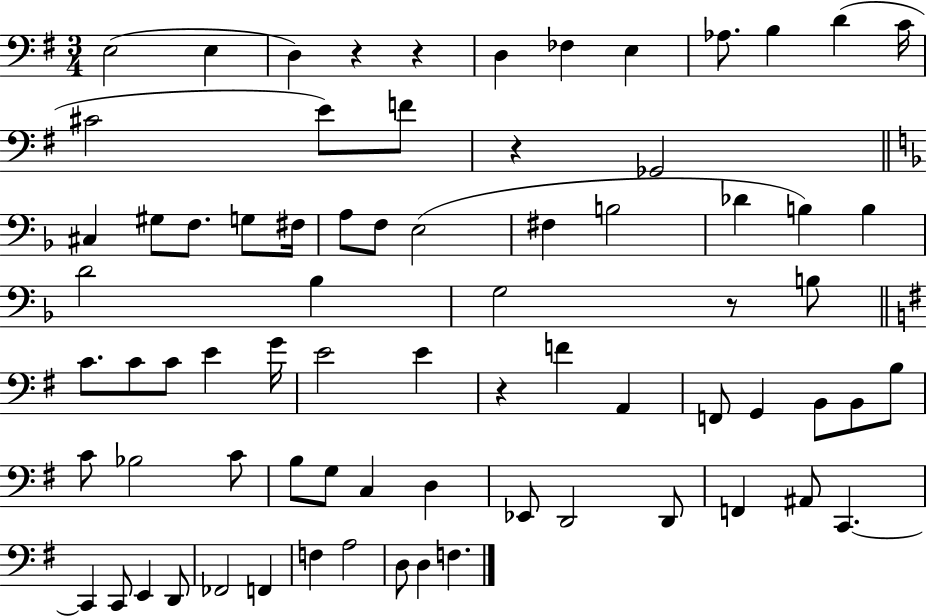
E3/h E3/q D3/q R/q R/q D3/q Fb3/q E3/q Ab3/e. B3/q D4/q C4/s C#4/h E4/e F4/e R/q Gb2/h C#3/q G#3/e F3/e. G3/e F#3/s A3/e F3/e E3/h F#3/q B3/h Db4/q B3/q B3/q D4/h Bb3/q G3/h R/e B3/e C4/e. C4/e C4/e E4/q G4/s E4/h E4/q R/q F4/q A2/q F2/e G2/q B2/e B2/e B3/e C4/e Bb3/h C4/e B3/e G3/e C3/q D3/q Eb2/e D2/h D2/e F2/q A#2/e C2/q. C2/q C2/e E2/q D2/e Fb2/h F2/q F3/q A3/h D3/e D3/q F3/q.